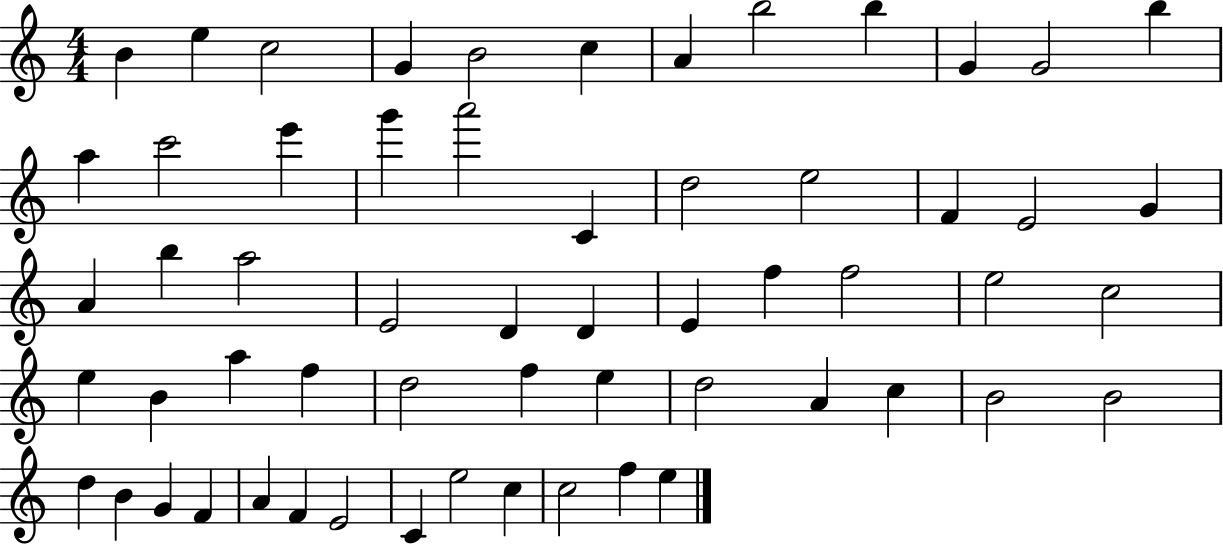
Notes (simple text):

B4/q E5/q C5/h G4/q B4/h C5/q A4/q B5/h B5/q G4/q G4/h B5/q A5/q C6/h E6/q G6/q A6/h C4/q D5/h E5/h F4/q E4/h G4/q A4/q B5/q A5/h E4/h D4/q D4/q E4/q F5/q F5/h E5/h C5/h E5/q B4/q A5/q F5/q D5/h F5/q E5/q D5/h A4/q C5/q B4/h B4/h D5/q B4/q G4/q F4/q A4/q F4/q E4/h C4/q E5/h C5/q C5/h F5/q E5/q